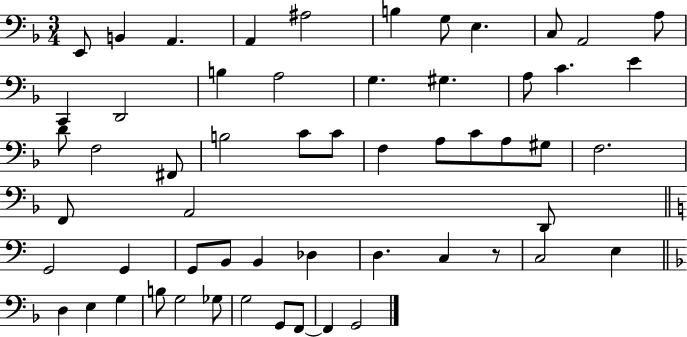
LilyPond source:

{
  \clef bass
  \numericTimeSignature
  \time 3/4
  \key f \major
  e,8 b,4 a,4. | a,4 ais2 | b4 g8 e4. | c8 a,2 a8 | \break c,4 d,2 | b4 a2 | g4. gis4. | a8 c'4. e'4 | \break d'8 f2 fis,8 | b2 c'8 c'8 | f4 a8 c'8 a8 gis8 | f2. | \break f,8 a,2 d,8 | \bar "||" \break \key c \major g,2 g,4 | g,8 b,8 b,4 des4 | d4. c4 r8 | c2 e4 | \break \bar "||" \break \key d \minor d4 e4 g4 | b8 g2 ges8 | g2 g,8 f,8~ | f,4 g,2 | \break \bar "|."
}